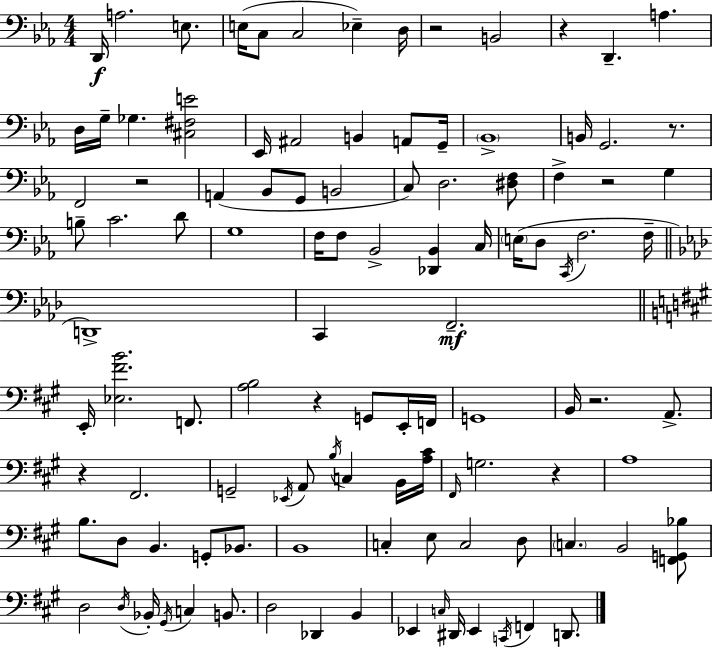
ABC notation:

X:1
T:
M:4/4
L:1/8
K:Eb clef=bass
!f!D,,/2 =A,6 =E,3/2 | (=E,/2 C, C,4 !tenuto!_E,2) D,/2 | z4 =B,,4 | z2 !tenuto!D,,3 =A,3 |
D,/2 !tenuto!G,/2 _G,3 [^C,^F,=E]4 | E,,/2 ^A,,4 =B,,2 =A,, !tenuto!G,,/2 | !accent!B,,8 | =B,,/2 G,,6 z3/2 |
F,,4 z4 | (=A,,2 B,, G,, =B,,4 | C,) D,6 [^D,F,] | !accent!F,2 z4 G,2 |
!tenuto!=B, C6 D | G,8 | F,/2 F, !accent!B,,4 [_D,,B,,]2 C,/2 | (=E,/2 D, {/C,,/2} F,6 !tenuto!F,/2 ||
K:Ab clef=bass
!accent!=D,,8) | C,,2 !mf!!tenuto!F,,6 ||
K:A clef=bass
.E,,/2 [_E,FB]6 =F,,3/2 | [A,B,]4 z2 =G,, .E,,/2 =F,,/2 | =G,,8 | B,,/2 z6 !accent!A,,3/2 |
z2 F,,6 | !tenuto!=G,,4 {/_E,,/2} A,, {/B,/2} =C,2 B,,/2 [A,^C]/2 | {F,,/2} =G,6 z2 | A,8 |
B,3/2 D, B,,3 .=G,, _B,,3/2 | B,,8 | .=C,2 E, =C,4 D, | =C,3 B,,4 [=F,,=G,,_B,] |
D,4 {/D,/2} ._B,,/2 {/G,,/2} =C,2 =B,,3/2 | D,4 _D,,2 B,,2 | _E,,2 {=C,/2} ^D,,/2 _E,,2 {/=C,,/2} =F,,2 =D,,3/2 |]